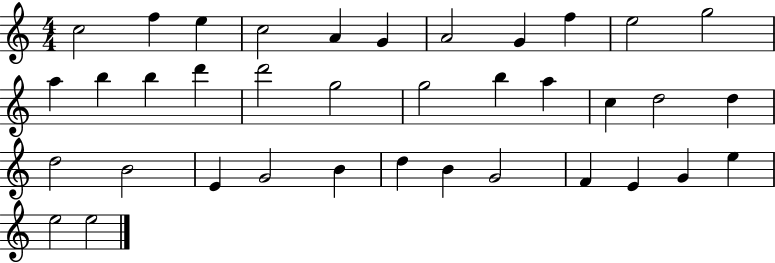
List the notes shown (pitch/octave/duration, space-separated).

C5/h F5/q E5/q C5/h A4/q G4/q A4/h G4/q F5/q E5/h G5/h A5/q B5/q B5/q D6/q D6/h G5/h G5/h B5/q A5/q C5/q D5/h D5/q D5/h B4/h E4/q G4/h B4/q D5/q B4/q G4/h F4/q E4/q G4/q E5/q E5/h E5/h